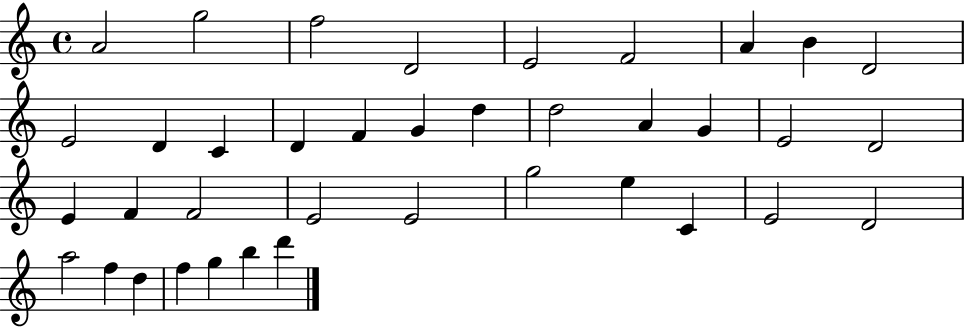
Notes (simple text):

A4/h G5/h F5/h D4/h E4/h F4/h A4/q B4/q D4/h E4/h D4/q C4/q D4/q F4/q G4/q D5/q D5/h A4/q G4/q E4/h D4/h E4/q F4/q F4/h E4/h E4/h G5/h E5/q C4/q E4/h D4/h A5/h F5/q D5/q F5/q G5/q B5/q D6/q